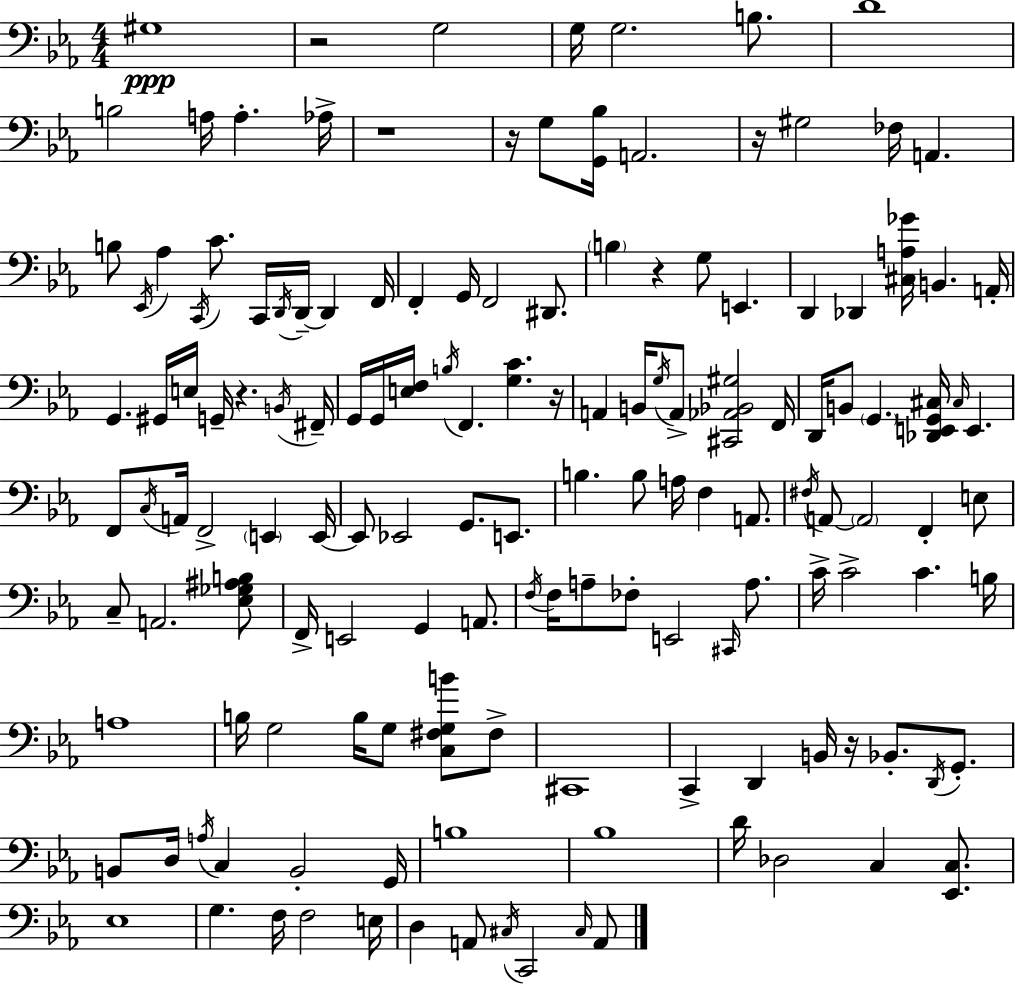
{
  \clef bass
  \numericTimeSignature
  \time 4/4
  \key c \minor
  gis1\ppp | r2 g2 | g16 g2. b8. | d'1 | \break b2 a16 a4.-. aes16-> | r1 | r16 g8 <g, bes>16 a,2. | r16 gis2 fes16 a,4. | \break b8 \acciaccatura { ees,16 } aes4 \acciaccatura { c,16 } c'8. c,16 \acciaccatura { d,16 } d,16--~ d,4 f,16 | f,4-. g,16 f,2 dis,8. | \parenthesize b4 r4 g8 e,4. | d,4 des,4 <cis a ges'>16 b,4. a,16-. | \break g,4. gis,16 e16 g,16-- r4. \acciaccatura { b,16 } fis,16-- | g,16 g,16 <e f>16 \acciaccatura { b16 } f,4. <g c'>4. r16 | a,4 b,16 \acciaccatura { g16 } a,8-> <cis, aes, bes, gis>2 f,16 | d,16 b,8 \parenthesize g,4. <des, e, g, cis>16 \grace { cis16 } e,4. | \break f,8 \acciaccatura { c16 } a,16 f,2-> \parenthesize e,4 e,16~ | e,8 ees,2 g,8. e,8. | b4. b8 a16 f4 a,8. | \acciaccatura { fis16 } a,8~ \parenthesize a,2 f,4-. e8 | \break c8-- a,2. <ees ges ais b>8 | f,16-> e,2 g,4 a,8. | \acciaccatura { f16 } f16 a8-- fes8-. e,2 \grace { cis,16 } a8. | c'16-> c'2-> c'4. b16 | \break a1 | b16 g2 b16 g8 <c fis g b'>8 fis8-> | cis,1 | c,4-> d,4 b,16 r16 bes,8.-. \acciaccatura { d,16 } g,8.-. | \break b,8 d16 \acciaccatura { a16 } c4 b,2-. g,16 | b1 | bes1 | d'16 des2 c4 <ees, c>8. | \break ees1 | g4. f16 f2 e16 | d4 a,8 \acciaccatura { cis16 } c,2 \grace { cis16 } a,8 | \bar "|."
}